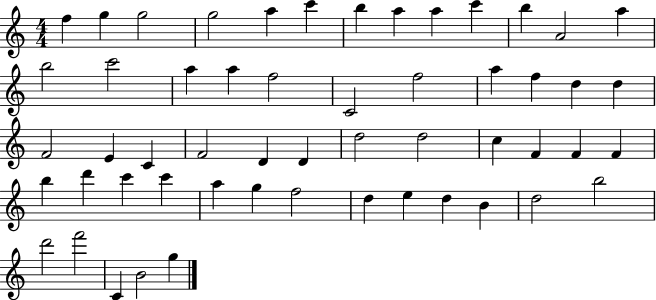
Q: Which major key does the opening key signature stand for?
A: C major